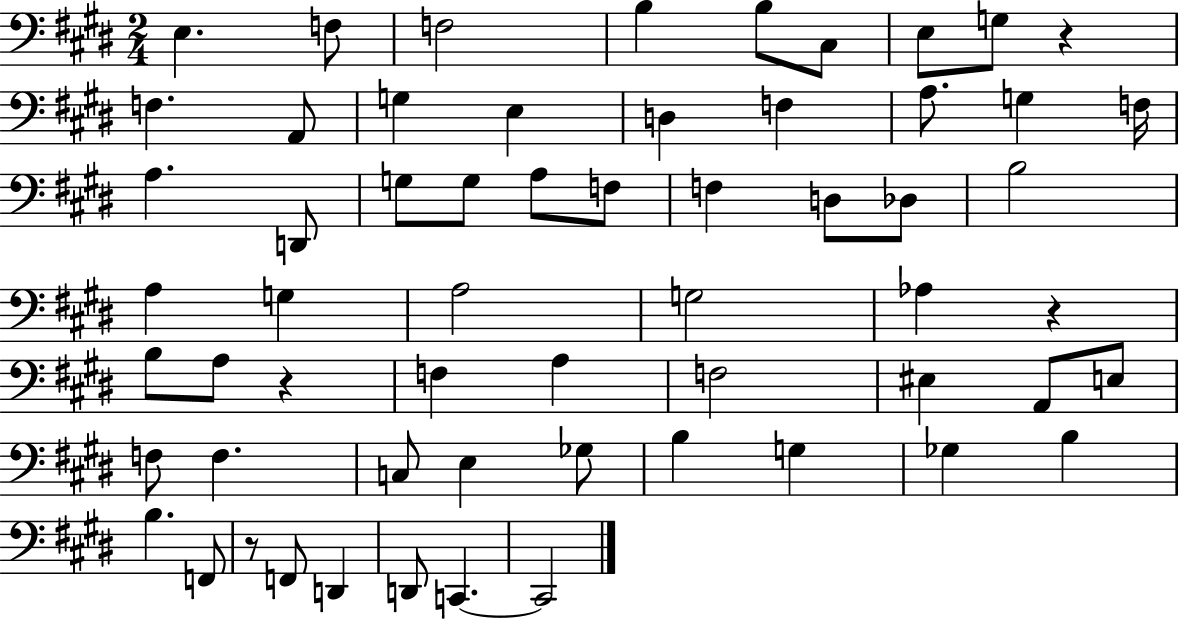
{
  \clef bass
  \numericTimeSignature
  \time 2/4
  \key e \major
  e4. f8 | f2 | b4 b8 cis8 | e8 g8 r4 | \break f4. a,8 | g4 e4 | d4 f4 | a8. g4 f16 | \break a4. d,8 | g8 g8 a8 f8 | f4 d8 des8 | b2 | \break a4 g4 | a2 | g2 | aes4 r4 | \break b8 a8 r4 | f4 a4 | f2 | eis4 a,8 e8 | \break f8 f4. | c8 e4 ges8 | b4 g4 | ges4 b4 | \break b4. f,8 | r8 f,8 d,4 | d,8 c,4.~ | c,2 | \break \bar "|."
}